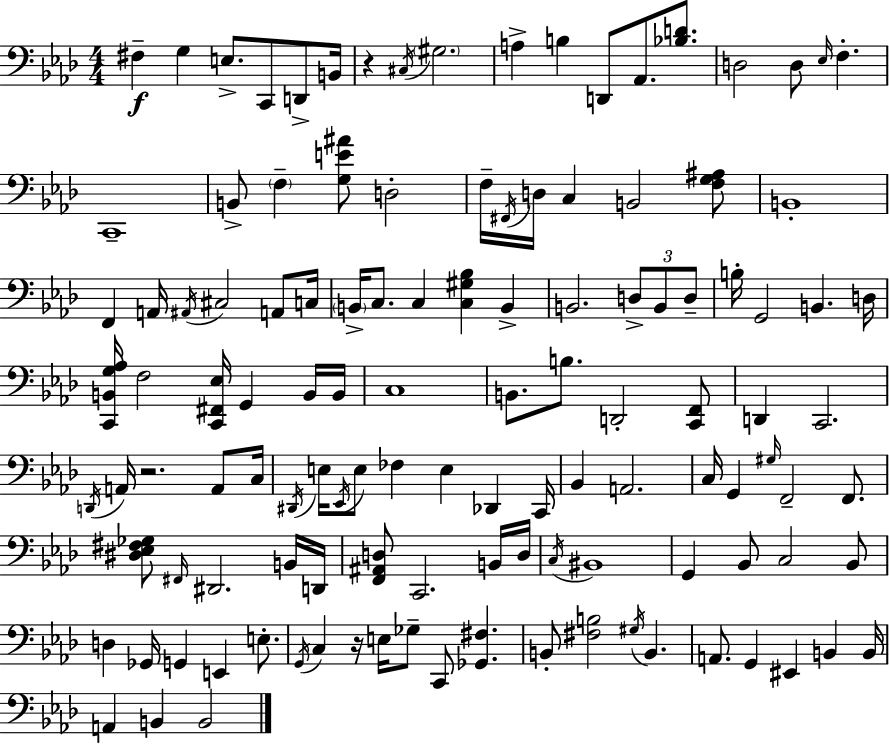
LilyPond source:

{
  \clef bass
  \numericTimeSignature
  \time 4/4
  \key aes \major
  fis4--\f g4 e8.-> c,8 d,8-> b,16 | r4 \acciaccatura { cis16 } \parenthesize gis2. | a4-> b4 d,8 aes,8. <bes d'>8. | d2 d8 \grace { ees16 } f4.-. | \break c,1-- | b,8-> \parenthesize f4-- <g e' ais'>8 d2-. | f16-- \acciaccatura { fis,16 } d16 c4 b,2 <f g ais>8 | b,1-. | \break f,4 a,16 \acciaccatura { ais,16 } cis2 a,8 c16 | \parenthesize b,16-> c8. c4 <c gis bes>4 b,4-> | b,2. \tuplet 3/2 { d8-> b,8 d8-- } | b16-. g,2 b,4. d16 | \break <c, b, g aes>16 f2 <c, fis, ees>16 g,4 b,16 b,16 | c1 | b,8. b8. d,2-. <c, f,>8 | d,4 c,2. | \break \acciaccatura { d,16 } a,16 r2. a,8 c16 | \acciaccatura { dis,16 } e16 \acciaccatura { ees,16 } e8 fes4 e4 des,4 c,16 | bes,4 a,2. | c16 g,4 \grace { gis16 } f,2-- f,8. | \break <dis ees fis ges>8 \grace { fis,16 } dis,2. b,16 d,16 | <f, ais, d>8 c,2. b,16 d16 | \acciaccatura { c16 } bis,1 | g,4 bes,8 c2 bes,8 | \break d4 ges,16 g,4 e,4 e8.-. | \acciaccatura { g,16 } c4 r16 e16 ges8-- c,8 <ges, fis>4. | b,8-. <fis b>2 \acciaccatura { gis16 } b,4. | a,8. g,4 eis,4 b,4 b,16 | \break a,4 b,4 b,2 | \bar "|."
}